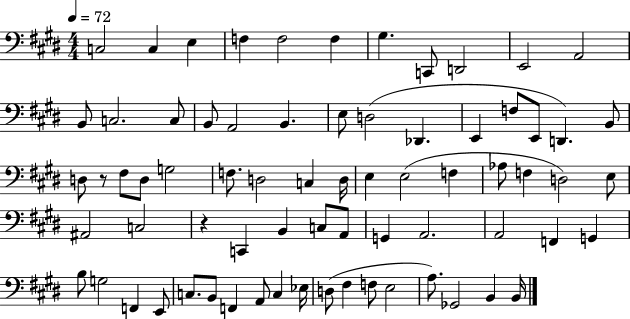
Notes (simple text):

C3/h C3/q E3/q F3/q F3/h F3/q G#3/q. C2/e D2/h E2/h A2/h B2/e C3/h. C3/e B2/e A2/h B2/q. E3/e D3/h Db2/q. E2/q F3/e E2/e D2/q. B2/e D3/e R/e F#3/e D3/e G3/h F3/e. D3/h C3/q D3/s E3/q E3/h F3/q Ab3/e F3/q D3/h E3/e A#2/h C3/h R/q C2/q B2/q C3/e A2/e G2/q A2/h. A2/h F2/q G2/q B3/e G3/h F2/q E2/e C3/e. B2/e F2/q A2/e C3/q Eb3/s D3/e F#3/q F3/e E3/h A3/e. Gb2/h B2/q B2/s